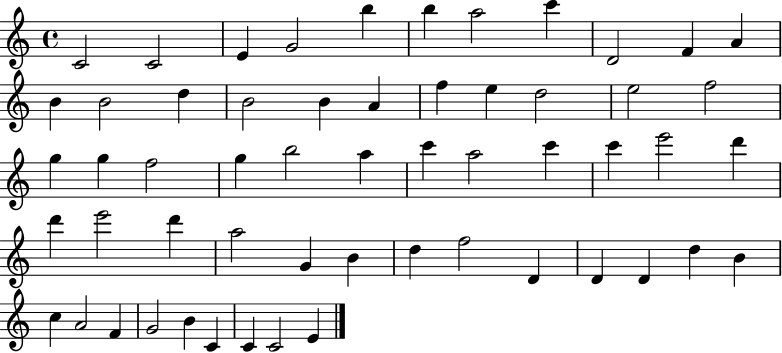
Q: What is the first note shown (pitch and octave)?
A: C4